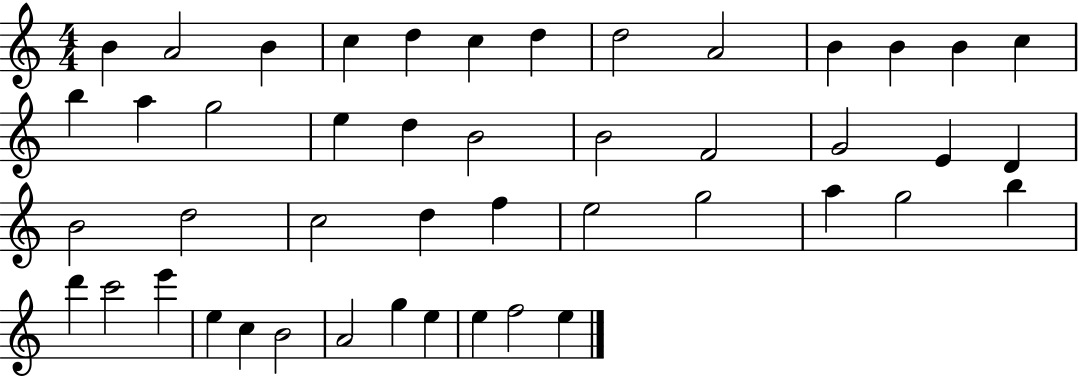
{
  \clef treble
  \numericTimeSignature
  \time 4/4
  \key c \major
  b'4 a'2 b'4 | c''4 d''4 c''4 d''4 | d''2 a'2 | b'4 b'4 b'4 c''4 | \break b''4 a''4 g''2 | e''4 d''4 b'2 | b'2 f'2 | g'2 e'4 d'4 | \break b'2 d''2 | c''2 d''4 f''4 | e''2 g''2 | a''4 g''2 b''4 | \break d'''4 c'''2 e'''4 | e''4 c''4 b'2 | a'2 g''4 e''4 | e''4 f''2 e''4 | \break \bar "|."
}